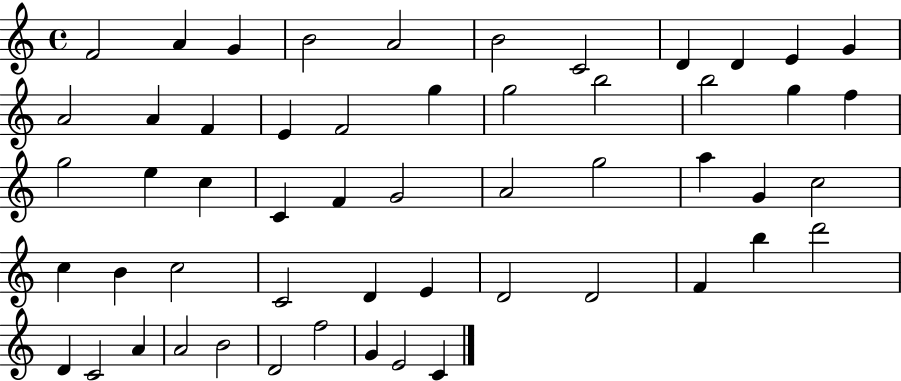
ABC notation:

X:1
T:
M:C
L:1/8
K:C
F4 A2 G2 | B4 A4 | B4 C4 | D2 D2 E2 G2 |
A4 A2 F2 | E2 F4 g2 | g4 b4 | b4 g2 f2 |
g4 e2 c2 | C2 F2 G4 | A4 g4 | a2 G2 c4 |
c2 B2 c4 | C4 D2 E2 | D4 D4 | F2 b2 d'4 |
D2 C4 A2 | A4 B4 | D4 f4 | G2 E4 C2 |]